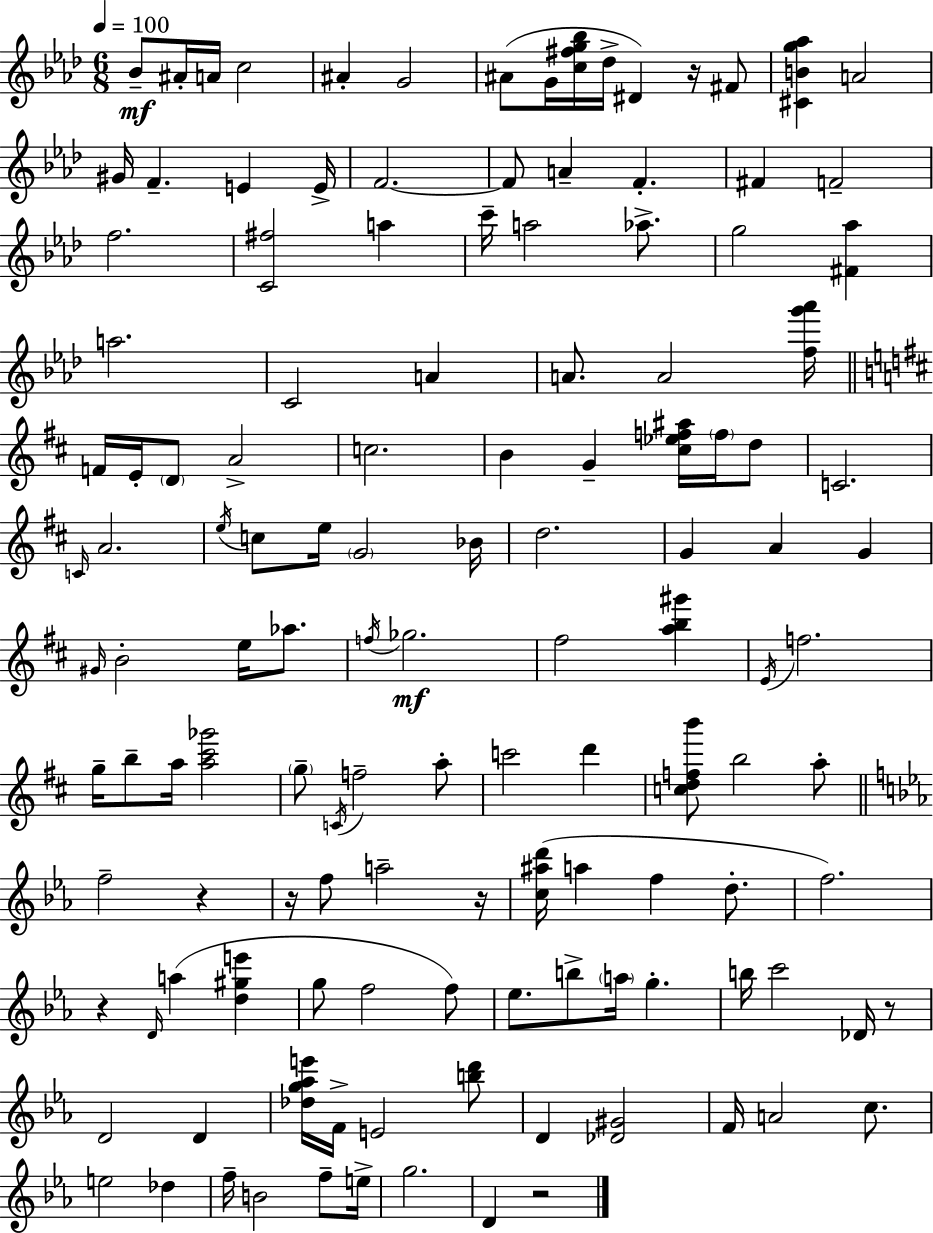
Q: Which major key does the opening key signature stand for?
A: Ab major